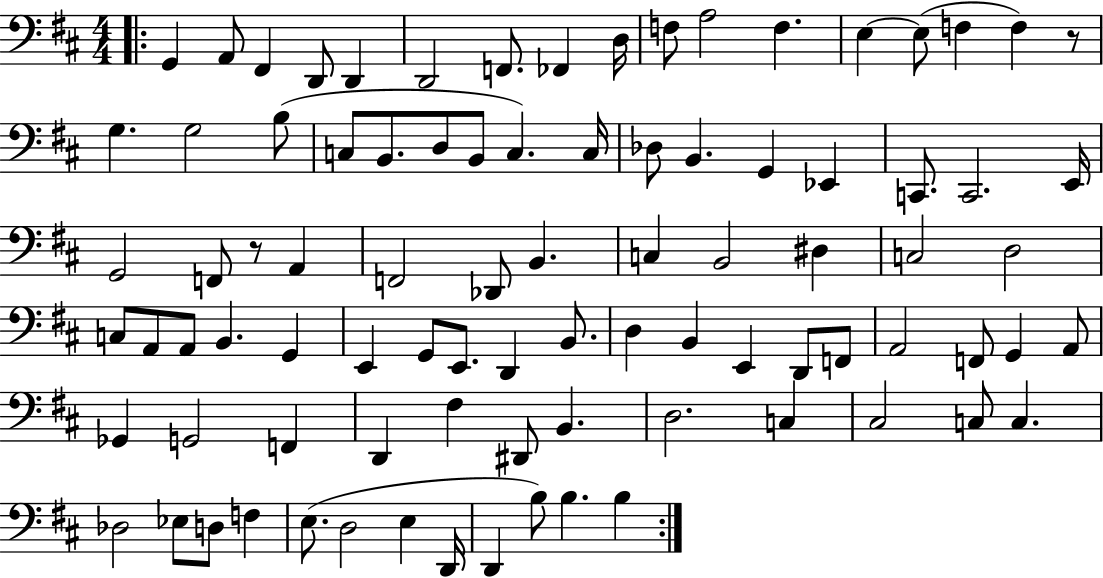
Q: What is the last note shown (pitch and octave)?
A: B3